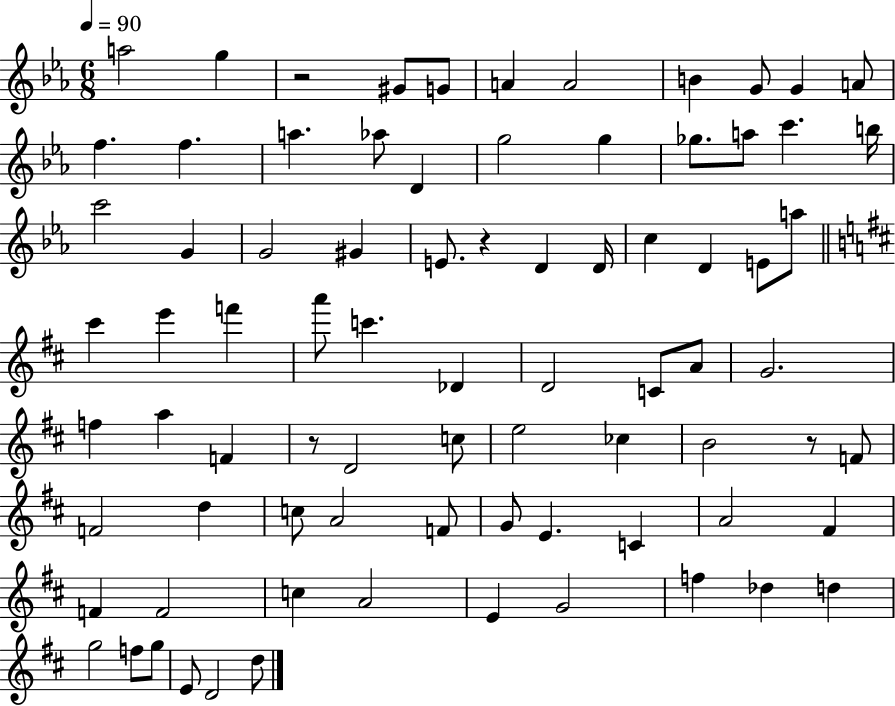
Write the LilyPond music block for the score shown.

{
  \clef treble
  \numericTimeSignature
  \time 6/8
  \key ees \major
  \tempo 4 = 90
  a''2 g''4 | r2 gis'8 g'8 | a'4 a'2 | b'4 g'8 g'4 a'8 | \break f''4. f''4. | a''4. aes''8 d'4 | g''2 g''4 | ges''8. a''8 c'''4. b''16 | \break c'''2 g'4 | g'2 gis'4 | e'8. r4 d'4 d'16 | c''4 d'4 e'8 a''8 | \break \bar "||" \break \key d \major cis'''4 e'''4 f'''4 | a'''8 c'''4. des'4 | d'2 c'8 a'8 | g'2. | \break f''4 a''4 f'4 | r8 d'2 c''8 | e''2 ces''4 | b'2 r8 f'8 | \break f'2 d''4 | c''8 a'2 f'8 | g'8 e'4. c'4 | a'2 fis'4 | \break f'4 f'2 | c''4 a'2 | e'4 g'2 | f''4 des''4 d''4 | \break g''2 f''8 g''8 | e'8 d'2 d''8 | \bar "|."
}